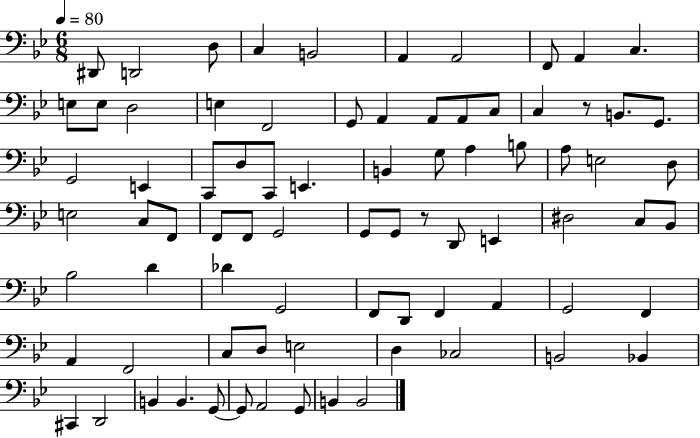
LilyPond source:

{
  \clef bass
  \numericTimeSignature
  \time 6/8
  \key bes \major
  \tempo 4 = 80
  dis,8 d,2 d8 | c4 b,2 | a,4 a,2 | f,8 a,4 c4. | \break e8 e8 d2 | e4 f,2 | g,8 a,4 a,8 a,8 c8 | c4 r8 b,8. g,8. | \break g,2 e,4 | c,8 d8 c,8 e,4. | b,4 g8 a4 b8 | a8 e2 d8 | \break e2 c8 f,8 | f,8 f,8 g,2 | g,8 g,8 r8 d,8 e,4 | dis2 c8 bes,8 | \break bes2 d'4 | des'4 g,2 | f,8 d,8 f,4 a,4 | g,2 f,4 | \break a,4 f,2 | c8 d8 e2 | d4 ces2 | b,2 bes,4 | \break cis,4 d,2 | b,4 b,4. g,8~ | g,8 a,2 g,8 | b,4 b,2 | \break \bar "|."
}